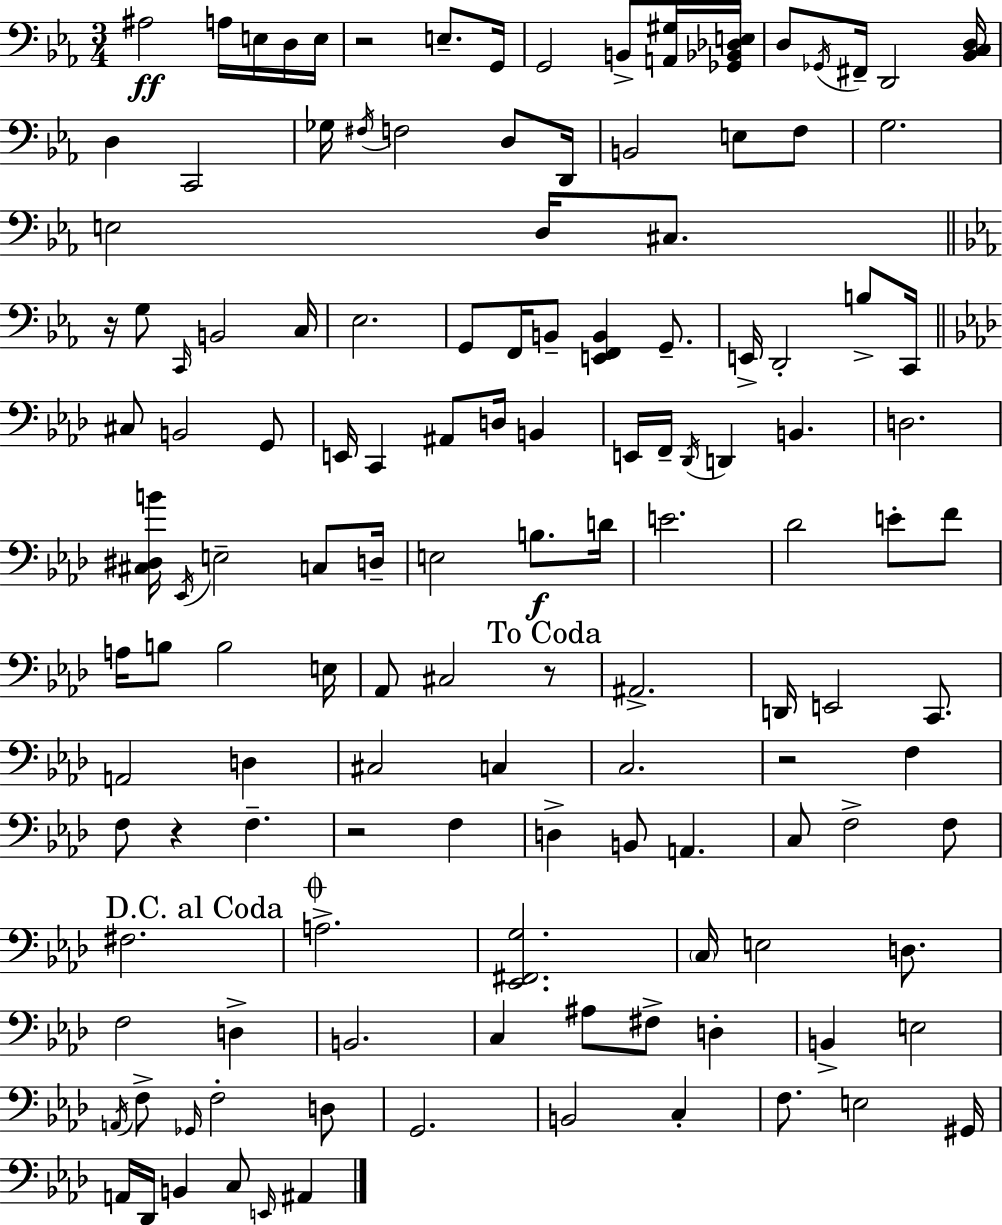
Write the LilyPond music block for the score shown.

{
  \clef bass
  \numericTimeSignature
  \time 3/4
  \key c \minor
  ais2\ff a16 e16 d16 e16 | r2 e8.-- g,16 | g,2 b,8-> <a, gis>16 <ges, bes, des e>16 | d8 \acciaccatura { ges,16 } fis,16-- d,2 <bes, c d>16 | \break d4 c,2 | ges16 \acciaccatura { fis16 } f2 d8 d,16 | b,2 e8 f8 | g2. | \break e2 d16 cis8. | \bar "||" \break \key c \minor r16 g8 \grace { c,16 } b,2 c16 | ees2. | g,8 f,16 b,8-- <e, f, b,>4 g,8.-- | e,16-> d,2-. b8-> c,16 | \break \bar "||" \break \key f \minor cis8 b,2 g,8 | e,16 c,4 ais,8 d16 b,4 | e,16 f,16-- \acciaccatura { des,16 } d,4 b,4. | d2. | \break <cis dis b'>16 \acciaccatura { ees,16 } e2-- c8 d16-- | e2 b8.\f d'16 | e'2. | des'2 e'8-. f'8 | \break a16 b8 b2 e16 | aes,8 cis2 r8 | \once \override Score.RehearsalMark.break-visibility = #begin-of-line-invisible \once \override Score.RehearsalMark.self-alignment-X = #RIGHT \mark "To Coda" ais,2.-> | d,16 e,2 c,8. | \break a,2 d4 | cis2 c4 | c2. | r2 f4 | \break f8 r4 f4.-- | r2 f4 | d4-> b,8 a,4. | c8 f2-> f8 | \break fis2. | \once \override Score.RehearsalMark.break-visibility = #begin-of-line-invisible \once \override Score.RehearsalMark.self-alignment-X = #RIGHT \mark "D.C. al Coda" <>^\markup { \musicglyph "scripts.coda" } a2.-> | <ees, fis, g>2. | \parenthesize c16 e2 d8. | \break f2 d4-> | b,2. | c4 ais8 fis8-> d4-. | b,4-> e2 | \break \acciaccatura { a,16 } f8-> \grace { ges,16 } f2-. d8 | g,2. | b,2 c4-. | f8. e2 gis,16 | \break a,16 des,16 b,4 c8 \grace { e,16 } ais,4 | \bar "|."
}